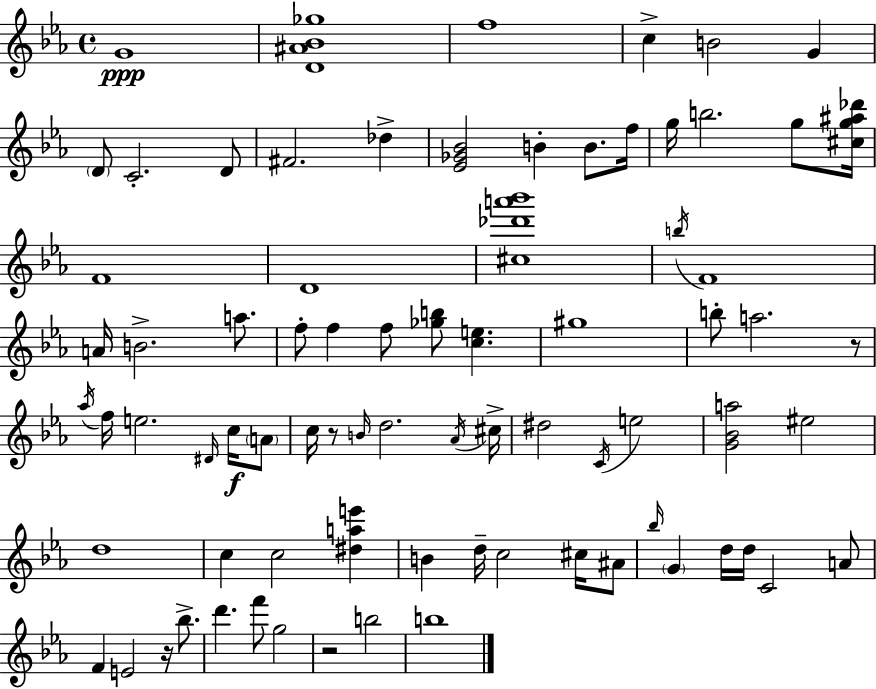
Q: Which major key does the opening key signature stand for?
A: Eb major